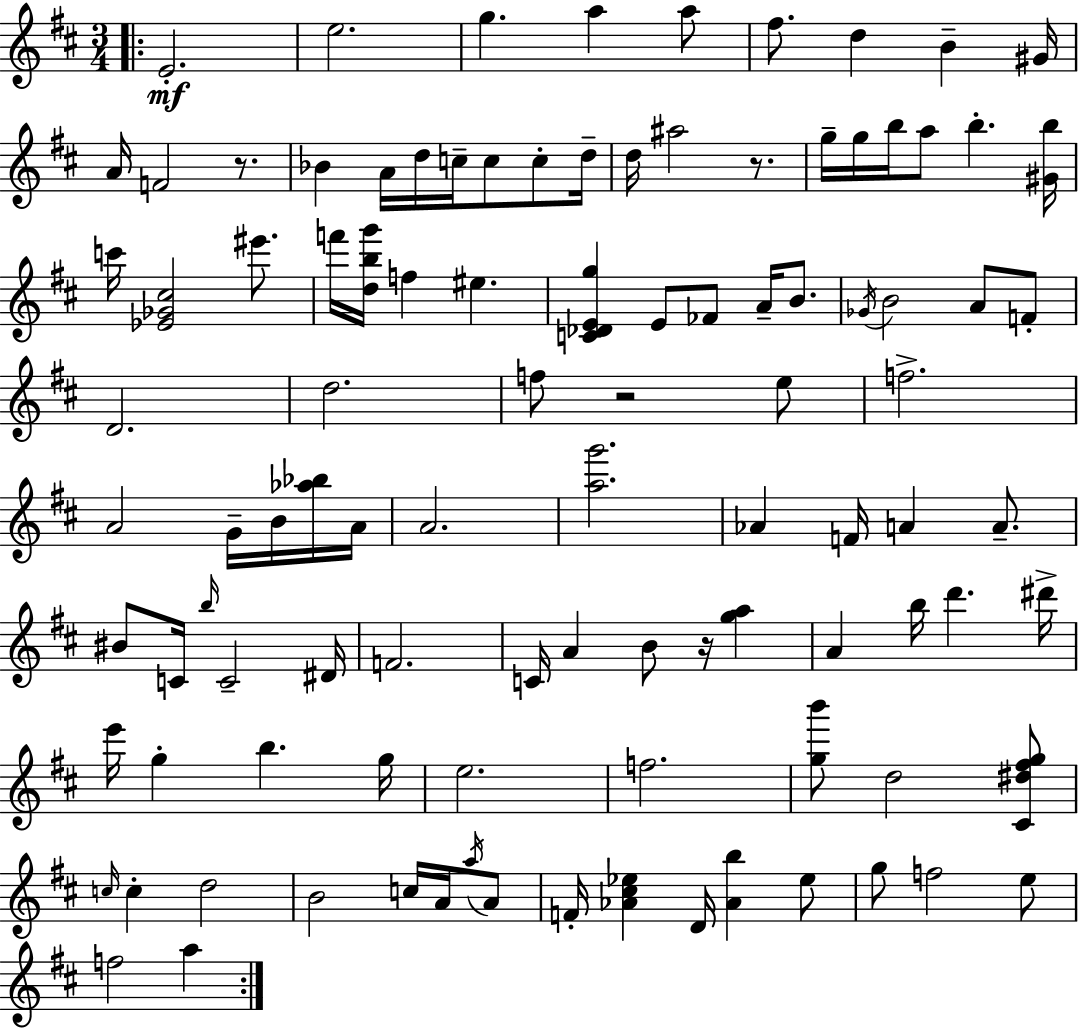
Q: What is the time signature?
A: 3/4